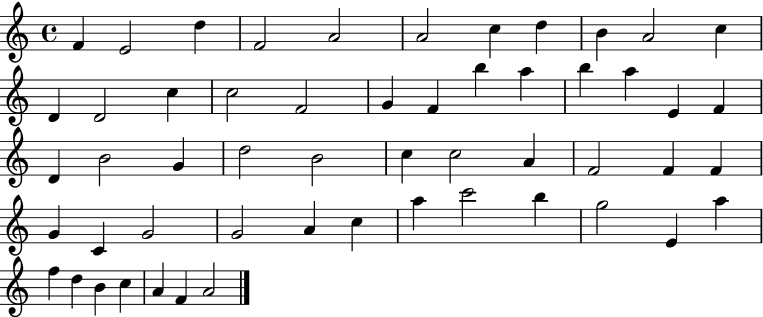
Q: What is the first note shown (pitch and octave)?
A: F4